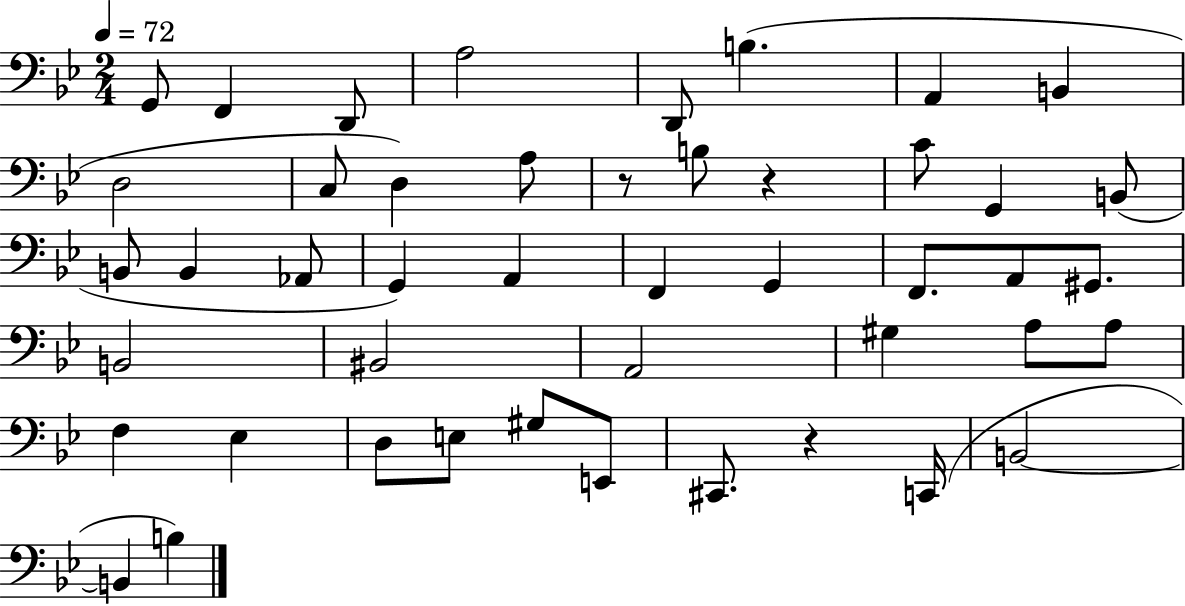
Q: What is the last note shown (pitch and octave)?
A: B3